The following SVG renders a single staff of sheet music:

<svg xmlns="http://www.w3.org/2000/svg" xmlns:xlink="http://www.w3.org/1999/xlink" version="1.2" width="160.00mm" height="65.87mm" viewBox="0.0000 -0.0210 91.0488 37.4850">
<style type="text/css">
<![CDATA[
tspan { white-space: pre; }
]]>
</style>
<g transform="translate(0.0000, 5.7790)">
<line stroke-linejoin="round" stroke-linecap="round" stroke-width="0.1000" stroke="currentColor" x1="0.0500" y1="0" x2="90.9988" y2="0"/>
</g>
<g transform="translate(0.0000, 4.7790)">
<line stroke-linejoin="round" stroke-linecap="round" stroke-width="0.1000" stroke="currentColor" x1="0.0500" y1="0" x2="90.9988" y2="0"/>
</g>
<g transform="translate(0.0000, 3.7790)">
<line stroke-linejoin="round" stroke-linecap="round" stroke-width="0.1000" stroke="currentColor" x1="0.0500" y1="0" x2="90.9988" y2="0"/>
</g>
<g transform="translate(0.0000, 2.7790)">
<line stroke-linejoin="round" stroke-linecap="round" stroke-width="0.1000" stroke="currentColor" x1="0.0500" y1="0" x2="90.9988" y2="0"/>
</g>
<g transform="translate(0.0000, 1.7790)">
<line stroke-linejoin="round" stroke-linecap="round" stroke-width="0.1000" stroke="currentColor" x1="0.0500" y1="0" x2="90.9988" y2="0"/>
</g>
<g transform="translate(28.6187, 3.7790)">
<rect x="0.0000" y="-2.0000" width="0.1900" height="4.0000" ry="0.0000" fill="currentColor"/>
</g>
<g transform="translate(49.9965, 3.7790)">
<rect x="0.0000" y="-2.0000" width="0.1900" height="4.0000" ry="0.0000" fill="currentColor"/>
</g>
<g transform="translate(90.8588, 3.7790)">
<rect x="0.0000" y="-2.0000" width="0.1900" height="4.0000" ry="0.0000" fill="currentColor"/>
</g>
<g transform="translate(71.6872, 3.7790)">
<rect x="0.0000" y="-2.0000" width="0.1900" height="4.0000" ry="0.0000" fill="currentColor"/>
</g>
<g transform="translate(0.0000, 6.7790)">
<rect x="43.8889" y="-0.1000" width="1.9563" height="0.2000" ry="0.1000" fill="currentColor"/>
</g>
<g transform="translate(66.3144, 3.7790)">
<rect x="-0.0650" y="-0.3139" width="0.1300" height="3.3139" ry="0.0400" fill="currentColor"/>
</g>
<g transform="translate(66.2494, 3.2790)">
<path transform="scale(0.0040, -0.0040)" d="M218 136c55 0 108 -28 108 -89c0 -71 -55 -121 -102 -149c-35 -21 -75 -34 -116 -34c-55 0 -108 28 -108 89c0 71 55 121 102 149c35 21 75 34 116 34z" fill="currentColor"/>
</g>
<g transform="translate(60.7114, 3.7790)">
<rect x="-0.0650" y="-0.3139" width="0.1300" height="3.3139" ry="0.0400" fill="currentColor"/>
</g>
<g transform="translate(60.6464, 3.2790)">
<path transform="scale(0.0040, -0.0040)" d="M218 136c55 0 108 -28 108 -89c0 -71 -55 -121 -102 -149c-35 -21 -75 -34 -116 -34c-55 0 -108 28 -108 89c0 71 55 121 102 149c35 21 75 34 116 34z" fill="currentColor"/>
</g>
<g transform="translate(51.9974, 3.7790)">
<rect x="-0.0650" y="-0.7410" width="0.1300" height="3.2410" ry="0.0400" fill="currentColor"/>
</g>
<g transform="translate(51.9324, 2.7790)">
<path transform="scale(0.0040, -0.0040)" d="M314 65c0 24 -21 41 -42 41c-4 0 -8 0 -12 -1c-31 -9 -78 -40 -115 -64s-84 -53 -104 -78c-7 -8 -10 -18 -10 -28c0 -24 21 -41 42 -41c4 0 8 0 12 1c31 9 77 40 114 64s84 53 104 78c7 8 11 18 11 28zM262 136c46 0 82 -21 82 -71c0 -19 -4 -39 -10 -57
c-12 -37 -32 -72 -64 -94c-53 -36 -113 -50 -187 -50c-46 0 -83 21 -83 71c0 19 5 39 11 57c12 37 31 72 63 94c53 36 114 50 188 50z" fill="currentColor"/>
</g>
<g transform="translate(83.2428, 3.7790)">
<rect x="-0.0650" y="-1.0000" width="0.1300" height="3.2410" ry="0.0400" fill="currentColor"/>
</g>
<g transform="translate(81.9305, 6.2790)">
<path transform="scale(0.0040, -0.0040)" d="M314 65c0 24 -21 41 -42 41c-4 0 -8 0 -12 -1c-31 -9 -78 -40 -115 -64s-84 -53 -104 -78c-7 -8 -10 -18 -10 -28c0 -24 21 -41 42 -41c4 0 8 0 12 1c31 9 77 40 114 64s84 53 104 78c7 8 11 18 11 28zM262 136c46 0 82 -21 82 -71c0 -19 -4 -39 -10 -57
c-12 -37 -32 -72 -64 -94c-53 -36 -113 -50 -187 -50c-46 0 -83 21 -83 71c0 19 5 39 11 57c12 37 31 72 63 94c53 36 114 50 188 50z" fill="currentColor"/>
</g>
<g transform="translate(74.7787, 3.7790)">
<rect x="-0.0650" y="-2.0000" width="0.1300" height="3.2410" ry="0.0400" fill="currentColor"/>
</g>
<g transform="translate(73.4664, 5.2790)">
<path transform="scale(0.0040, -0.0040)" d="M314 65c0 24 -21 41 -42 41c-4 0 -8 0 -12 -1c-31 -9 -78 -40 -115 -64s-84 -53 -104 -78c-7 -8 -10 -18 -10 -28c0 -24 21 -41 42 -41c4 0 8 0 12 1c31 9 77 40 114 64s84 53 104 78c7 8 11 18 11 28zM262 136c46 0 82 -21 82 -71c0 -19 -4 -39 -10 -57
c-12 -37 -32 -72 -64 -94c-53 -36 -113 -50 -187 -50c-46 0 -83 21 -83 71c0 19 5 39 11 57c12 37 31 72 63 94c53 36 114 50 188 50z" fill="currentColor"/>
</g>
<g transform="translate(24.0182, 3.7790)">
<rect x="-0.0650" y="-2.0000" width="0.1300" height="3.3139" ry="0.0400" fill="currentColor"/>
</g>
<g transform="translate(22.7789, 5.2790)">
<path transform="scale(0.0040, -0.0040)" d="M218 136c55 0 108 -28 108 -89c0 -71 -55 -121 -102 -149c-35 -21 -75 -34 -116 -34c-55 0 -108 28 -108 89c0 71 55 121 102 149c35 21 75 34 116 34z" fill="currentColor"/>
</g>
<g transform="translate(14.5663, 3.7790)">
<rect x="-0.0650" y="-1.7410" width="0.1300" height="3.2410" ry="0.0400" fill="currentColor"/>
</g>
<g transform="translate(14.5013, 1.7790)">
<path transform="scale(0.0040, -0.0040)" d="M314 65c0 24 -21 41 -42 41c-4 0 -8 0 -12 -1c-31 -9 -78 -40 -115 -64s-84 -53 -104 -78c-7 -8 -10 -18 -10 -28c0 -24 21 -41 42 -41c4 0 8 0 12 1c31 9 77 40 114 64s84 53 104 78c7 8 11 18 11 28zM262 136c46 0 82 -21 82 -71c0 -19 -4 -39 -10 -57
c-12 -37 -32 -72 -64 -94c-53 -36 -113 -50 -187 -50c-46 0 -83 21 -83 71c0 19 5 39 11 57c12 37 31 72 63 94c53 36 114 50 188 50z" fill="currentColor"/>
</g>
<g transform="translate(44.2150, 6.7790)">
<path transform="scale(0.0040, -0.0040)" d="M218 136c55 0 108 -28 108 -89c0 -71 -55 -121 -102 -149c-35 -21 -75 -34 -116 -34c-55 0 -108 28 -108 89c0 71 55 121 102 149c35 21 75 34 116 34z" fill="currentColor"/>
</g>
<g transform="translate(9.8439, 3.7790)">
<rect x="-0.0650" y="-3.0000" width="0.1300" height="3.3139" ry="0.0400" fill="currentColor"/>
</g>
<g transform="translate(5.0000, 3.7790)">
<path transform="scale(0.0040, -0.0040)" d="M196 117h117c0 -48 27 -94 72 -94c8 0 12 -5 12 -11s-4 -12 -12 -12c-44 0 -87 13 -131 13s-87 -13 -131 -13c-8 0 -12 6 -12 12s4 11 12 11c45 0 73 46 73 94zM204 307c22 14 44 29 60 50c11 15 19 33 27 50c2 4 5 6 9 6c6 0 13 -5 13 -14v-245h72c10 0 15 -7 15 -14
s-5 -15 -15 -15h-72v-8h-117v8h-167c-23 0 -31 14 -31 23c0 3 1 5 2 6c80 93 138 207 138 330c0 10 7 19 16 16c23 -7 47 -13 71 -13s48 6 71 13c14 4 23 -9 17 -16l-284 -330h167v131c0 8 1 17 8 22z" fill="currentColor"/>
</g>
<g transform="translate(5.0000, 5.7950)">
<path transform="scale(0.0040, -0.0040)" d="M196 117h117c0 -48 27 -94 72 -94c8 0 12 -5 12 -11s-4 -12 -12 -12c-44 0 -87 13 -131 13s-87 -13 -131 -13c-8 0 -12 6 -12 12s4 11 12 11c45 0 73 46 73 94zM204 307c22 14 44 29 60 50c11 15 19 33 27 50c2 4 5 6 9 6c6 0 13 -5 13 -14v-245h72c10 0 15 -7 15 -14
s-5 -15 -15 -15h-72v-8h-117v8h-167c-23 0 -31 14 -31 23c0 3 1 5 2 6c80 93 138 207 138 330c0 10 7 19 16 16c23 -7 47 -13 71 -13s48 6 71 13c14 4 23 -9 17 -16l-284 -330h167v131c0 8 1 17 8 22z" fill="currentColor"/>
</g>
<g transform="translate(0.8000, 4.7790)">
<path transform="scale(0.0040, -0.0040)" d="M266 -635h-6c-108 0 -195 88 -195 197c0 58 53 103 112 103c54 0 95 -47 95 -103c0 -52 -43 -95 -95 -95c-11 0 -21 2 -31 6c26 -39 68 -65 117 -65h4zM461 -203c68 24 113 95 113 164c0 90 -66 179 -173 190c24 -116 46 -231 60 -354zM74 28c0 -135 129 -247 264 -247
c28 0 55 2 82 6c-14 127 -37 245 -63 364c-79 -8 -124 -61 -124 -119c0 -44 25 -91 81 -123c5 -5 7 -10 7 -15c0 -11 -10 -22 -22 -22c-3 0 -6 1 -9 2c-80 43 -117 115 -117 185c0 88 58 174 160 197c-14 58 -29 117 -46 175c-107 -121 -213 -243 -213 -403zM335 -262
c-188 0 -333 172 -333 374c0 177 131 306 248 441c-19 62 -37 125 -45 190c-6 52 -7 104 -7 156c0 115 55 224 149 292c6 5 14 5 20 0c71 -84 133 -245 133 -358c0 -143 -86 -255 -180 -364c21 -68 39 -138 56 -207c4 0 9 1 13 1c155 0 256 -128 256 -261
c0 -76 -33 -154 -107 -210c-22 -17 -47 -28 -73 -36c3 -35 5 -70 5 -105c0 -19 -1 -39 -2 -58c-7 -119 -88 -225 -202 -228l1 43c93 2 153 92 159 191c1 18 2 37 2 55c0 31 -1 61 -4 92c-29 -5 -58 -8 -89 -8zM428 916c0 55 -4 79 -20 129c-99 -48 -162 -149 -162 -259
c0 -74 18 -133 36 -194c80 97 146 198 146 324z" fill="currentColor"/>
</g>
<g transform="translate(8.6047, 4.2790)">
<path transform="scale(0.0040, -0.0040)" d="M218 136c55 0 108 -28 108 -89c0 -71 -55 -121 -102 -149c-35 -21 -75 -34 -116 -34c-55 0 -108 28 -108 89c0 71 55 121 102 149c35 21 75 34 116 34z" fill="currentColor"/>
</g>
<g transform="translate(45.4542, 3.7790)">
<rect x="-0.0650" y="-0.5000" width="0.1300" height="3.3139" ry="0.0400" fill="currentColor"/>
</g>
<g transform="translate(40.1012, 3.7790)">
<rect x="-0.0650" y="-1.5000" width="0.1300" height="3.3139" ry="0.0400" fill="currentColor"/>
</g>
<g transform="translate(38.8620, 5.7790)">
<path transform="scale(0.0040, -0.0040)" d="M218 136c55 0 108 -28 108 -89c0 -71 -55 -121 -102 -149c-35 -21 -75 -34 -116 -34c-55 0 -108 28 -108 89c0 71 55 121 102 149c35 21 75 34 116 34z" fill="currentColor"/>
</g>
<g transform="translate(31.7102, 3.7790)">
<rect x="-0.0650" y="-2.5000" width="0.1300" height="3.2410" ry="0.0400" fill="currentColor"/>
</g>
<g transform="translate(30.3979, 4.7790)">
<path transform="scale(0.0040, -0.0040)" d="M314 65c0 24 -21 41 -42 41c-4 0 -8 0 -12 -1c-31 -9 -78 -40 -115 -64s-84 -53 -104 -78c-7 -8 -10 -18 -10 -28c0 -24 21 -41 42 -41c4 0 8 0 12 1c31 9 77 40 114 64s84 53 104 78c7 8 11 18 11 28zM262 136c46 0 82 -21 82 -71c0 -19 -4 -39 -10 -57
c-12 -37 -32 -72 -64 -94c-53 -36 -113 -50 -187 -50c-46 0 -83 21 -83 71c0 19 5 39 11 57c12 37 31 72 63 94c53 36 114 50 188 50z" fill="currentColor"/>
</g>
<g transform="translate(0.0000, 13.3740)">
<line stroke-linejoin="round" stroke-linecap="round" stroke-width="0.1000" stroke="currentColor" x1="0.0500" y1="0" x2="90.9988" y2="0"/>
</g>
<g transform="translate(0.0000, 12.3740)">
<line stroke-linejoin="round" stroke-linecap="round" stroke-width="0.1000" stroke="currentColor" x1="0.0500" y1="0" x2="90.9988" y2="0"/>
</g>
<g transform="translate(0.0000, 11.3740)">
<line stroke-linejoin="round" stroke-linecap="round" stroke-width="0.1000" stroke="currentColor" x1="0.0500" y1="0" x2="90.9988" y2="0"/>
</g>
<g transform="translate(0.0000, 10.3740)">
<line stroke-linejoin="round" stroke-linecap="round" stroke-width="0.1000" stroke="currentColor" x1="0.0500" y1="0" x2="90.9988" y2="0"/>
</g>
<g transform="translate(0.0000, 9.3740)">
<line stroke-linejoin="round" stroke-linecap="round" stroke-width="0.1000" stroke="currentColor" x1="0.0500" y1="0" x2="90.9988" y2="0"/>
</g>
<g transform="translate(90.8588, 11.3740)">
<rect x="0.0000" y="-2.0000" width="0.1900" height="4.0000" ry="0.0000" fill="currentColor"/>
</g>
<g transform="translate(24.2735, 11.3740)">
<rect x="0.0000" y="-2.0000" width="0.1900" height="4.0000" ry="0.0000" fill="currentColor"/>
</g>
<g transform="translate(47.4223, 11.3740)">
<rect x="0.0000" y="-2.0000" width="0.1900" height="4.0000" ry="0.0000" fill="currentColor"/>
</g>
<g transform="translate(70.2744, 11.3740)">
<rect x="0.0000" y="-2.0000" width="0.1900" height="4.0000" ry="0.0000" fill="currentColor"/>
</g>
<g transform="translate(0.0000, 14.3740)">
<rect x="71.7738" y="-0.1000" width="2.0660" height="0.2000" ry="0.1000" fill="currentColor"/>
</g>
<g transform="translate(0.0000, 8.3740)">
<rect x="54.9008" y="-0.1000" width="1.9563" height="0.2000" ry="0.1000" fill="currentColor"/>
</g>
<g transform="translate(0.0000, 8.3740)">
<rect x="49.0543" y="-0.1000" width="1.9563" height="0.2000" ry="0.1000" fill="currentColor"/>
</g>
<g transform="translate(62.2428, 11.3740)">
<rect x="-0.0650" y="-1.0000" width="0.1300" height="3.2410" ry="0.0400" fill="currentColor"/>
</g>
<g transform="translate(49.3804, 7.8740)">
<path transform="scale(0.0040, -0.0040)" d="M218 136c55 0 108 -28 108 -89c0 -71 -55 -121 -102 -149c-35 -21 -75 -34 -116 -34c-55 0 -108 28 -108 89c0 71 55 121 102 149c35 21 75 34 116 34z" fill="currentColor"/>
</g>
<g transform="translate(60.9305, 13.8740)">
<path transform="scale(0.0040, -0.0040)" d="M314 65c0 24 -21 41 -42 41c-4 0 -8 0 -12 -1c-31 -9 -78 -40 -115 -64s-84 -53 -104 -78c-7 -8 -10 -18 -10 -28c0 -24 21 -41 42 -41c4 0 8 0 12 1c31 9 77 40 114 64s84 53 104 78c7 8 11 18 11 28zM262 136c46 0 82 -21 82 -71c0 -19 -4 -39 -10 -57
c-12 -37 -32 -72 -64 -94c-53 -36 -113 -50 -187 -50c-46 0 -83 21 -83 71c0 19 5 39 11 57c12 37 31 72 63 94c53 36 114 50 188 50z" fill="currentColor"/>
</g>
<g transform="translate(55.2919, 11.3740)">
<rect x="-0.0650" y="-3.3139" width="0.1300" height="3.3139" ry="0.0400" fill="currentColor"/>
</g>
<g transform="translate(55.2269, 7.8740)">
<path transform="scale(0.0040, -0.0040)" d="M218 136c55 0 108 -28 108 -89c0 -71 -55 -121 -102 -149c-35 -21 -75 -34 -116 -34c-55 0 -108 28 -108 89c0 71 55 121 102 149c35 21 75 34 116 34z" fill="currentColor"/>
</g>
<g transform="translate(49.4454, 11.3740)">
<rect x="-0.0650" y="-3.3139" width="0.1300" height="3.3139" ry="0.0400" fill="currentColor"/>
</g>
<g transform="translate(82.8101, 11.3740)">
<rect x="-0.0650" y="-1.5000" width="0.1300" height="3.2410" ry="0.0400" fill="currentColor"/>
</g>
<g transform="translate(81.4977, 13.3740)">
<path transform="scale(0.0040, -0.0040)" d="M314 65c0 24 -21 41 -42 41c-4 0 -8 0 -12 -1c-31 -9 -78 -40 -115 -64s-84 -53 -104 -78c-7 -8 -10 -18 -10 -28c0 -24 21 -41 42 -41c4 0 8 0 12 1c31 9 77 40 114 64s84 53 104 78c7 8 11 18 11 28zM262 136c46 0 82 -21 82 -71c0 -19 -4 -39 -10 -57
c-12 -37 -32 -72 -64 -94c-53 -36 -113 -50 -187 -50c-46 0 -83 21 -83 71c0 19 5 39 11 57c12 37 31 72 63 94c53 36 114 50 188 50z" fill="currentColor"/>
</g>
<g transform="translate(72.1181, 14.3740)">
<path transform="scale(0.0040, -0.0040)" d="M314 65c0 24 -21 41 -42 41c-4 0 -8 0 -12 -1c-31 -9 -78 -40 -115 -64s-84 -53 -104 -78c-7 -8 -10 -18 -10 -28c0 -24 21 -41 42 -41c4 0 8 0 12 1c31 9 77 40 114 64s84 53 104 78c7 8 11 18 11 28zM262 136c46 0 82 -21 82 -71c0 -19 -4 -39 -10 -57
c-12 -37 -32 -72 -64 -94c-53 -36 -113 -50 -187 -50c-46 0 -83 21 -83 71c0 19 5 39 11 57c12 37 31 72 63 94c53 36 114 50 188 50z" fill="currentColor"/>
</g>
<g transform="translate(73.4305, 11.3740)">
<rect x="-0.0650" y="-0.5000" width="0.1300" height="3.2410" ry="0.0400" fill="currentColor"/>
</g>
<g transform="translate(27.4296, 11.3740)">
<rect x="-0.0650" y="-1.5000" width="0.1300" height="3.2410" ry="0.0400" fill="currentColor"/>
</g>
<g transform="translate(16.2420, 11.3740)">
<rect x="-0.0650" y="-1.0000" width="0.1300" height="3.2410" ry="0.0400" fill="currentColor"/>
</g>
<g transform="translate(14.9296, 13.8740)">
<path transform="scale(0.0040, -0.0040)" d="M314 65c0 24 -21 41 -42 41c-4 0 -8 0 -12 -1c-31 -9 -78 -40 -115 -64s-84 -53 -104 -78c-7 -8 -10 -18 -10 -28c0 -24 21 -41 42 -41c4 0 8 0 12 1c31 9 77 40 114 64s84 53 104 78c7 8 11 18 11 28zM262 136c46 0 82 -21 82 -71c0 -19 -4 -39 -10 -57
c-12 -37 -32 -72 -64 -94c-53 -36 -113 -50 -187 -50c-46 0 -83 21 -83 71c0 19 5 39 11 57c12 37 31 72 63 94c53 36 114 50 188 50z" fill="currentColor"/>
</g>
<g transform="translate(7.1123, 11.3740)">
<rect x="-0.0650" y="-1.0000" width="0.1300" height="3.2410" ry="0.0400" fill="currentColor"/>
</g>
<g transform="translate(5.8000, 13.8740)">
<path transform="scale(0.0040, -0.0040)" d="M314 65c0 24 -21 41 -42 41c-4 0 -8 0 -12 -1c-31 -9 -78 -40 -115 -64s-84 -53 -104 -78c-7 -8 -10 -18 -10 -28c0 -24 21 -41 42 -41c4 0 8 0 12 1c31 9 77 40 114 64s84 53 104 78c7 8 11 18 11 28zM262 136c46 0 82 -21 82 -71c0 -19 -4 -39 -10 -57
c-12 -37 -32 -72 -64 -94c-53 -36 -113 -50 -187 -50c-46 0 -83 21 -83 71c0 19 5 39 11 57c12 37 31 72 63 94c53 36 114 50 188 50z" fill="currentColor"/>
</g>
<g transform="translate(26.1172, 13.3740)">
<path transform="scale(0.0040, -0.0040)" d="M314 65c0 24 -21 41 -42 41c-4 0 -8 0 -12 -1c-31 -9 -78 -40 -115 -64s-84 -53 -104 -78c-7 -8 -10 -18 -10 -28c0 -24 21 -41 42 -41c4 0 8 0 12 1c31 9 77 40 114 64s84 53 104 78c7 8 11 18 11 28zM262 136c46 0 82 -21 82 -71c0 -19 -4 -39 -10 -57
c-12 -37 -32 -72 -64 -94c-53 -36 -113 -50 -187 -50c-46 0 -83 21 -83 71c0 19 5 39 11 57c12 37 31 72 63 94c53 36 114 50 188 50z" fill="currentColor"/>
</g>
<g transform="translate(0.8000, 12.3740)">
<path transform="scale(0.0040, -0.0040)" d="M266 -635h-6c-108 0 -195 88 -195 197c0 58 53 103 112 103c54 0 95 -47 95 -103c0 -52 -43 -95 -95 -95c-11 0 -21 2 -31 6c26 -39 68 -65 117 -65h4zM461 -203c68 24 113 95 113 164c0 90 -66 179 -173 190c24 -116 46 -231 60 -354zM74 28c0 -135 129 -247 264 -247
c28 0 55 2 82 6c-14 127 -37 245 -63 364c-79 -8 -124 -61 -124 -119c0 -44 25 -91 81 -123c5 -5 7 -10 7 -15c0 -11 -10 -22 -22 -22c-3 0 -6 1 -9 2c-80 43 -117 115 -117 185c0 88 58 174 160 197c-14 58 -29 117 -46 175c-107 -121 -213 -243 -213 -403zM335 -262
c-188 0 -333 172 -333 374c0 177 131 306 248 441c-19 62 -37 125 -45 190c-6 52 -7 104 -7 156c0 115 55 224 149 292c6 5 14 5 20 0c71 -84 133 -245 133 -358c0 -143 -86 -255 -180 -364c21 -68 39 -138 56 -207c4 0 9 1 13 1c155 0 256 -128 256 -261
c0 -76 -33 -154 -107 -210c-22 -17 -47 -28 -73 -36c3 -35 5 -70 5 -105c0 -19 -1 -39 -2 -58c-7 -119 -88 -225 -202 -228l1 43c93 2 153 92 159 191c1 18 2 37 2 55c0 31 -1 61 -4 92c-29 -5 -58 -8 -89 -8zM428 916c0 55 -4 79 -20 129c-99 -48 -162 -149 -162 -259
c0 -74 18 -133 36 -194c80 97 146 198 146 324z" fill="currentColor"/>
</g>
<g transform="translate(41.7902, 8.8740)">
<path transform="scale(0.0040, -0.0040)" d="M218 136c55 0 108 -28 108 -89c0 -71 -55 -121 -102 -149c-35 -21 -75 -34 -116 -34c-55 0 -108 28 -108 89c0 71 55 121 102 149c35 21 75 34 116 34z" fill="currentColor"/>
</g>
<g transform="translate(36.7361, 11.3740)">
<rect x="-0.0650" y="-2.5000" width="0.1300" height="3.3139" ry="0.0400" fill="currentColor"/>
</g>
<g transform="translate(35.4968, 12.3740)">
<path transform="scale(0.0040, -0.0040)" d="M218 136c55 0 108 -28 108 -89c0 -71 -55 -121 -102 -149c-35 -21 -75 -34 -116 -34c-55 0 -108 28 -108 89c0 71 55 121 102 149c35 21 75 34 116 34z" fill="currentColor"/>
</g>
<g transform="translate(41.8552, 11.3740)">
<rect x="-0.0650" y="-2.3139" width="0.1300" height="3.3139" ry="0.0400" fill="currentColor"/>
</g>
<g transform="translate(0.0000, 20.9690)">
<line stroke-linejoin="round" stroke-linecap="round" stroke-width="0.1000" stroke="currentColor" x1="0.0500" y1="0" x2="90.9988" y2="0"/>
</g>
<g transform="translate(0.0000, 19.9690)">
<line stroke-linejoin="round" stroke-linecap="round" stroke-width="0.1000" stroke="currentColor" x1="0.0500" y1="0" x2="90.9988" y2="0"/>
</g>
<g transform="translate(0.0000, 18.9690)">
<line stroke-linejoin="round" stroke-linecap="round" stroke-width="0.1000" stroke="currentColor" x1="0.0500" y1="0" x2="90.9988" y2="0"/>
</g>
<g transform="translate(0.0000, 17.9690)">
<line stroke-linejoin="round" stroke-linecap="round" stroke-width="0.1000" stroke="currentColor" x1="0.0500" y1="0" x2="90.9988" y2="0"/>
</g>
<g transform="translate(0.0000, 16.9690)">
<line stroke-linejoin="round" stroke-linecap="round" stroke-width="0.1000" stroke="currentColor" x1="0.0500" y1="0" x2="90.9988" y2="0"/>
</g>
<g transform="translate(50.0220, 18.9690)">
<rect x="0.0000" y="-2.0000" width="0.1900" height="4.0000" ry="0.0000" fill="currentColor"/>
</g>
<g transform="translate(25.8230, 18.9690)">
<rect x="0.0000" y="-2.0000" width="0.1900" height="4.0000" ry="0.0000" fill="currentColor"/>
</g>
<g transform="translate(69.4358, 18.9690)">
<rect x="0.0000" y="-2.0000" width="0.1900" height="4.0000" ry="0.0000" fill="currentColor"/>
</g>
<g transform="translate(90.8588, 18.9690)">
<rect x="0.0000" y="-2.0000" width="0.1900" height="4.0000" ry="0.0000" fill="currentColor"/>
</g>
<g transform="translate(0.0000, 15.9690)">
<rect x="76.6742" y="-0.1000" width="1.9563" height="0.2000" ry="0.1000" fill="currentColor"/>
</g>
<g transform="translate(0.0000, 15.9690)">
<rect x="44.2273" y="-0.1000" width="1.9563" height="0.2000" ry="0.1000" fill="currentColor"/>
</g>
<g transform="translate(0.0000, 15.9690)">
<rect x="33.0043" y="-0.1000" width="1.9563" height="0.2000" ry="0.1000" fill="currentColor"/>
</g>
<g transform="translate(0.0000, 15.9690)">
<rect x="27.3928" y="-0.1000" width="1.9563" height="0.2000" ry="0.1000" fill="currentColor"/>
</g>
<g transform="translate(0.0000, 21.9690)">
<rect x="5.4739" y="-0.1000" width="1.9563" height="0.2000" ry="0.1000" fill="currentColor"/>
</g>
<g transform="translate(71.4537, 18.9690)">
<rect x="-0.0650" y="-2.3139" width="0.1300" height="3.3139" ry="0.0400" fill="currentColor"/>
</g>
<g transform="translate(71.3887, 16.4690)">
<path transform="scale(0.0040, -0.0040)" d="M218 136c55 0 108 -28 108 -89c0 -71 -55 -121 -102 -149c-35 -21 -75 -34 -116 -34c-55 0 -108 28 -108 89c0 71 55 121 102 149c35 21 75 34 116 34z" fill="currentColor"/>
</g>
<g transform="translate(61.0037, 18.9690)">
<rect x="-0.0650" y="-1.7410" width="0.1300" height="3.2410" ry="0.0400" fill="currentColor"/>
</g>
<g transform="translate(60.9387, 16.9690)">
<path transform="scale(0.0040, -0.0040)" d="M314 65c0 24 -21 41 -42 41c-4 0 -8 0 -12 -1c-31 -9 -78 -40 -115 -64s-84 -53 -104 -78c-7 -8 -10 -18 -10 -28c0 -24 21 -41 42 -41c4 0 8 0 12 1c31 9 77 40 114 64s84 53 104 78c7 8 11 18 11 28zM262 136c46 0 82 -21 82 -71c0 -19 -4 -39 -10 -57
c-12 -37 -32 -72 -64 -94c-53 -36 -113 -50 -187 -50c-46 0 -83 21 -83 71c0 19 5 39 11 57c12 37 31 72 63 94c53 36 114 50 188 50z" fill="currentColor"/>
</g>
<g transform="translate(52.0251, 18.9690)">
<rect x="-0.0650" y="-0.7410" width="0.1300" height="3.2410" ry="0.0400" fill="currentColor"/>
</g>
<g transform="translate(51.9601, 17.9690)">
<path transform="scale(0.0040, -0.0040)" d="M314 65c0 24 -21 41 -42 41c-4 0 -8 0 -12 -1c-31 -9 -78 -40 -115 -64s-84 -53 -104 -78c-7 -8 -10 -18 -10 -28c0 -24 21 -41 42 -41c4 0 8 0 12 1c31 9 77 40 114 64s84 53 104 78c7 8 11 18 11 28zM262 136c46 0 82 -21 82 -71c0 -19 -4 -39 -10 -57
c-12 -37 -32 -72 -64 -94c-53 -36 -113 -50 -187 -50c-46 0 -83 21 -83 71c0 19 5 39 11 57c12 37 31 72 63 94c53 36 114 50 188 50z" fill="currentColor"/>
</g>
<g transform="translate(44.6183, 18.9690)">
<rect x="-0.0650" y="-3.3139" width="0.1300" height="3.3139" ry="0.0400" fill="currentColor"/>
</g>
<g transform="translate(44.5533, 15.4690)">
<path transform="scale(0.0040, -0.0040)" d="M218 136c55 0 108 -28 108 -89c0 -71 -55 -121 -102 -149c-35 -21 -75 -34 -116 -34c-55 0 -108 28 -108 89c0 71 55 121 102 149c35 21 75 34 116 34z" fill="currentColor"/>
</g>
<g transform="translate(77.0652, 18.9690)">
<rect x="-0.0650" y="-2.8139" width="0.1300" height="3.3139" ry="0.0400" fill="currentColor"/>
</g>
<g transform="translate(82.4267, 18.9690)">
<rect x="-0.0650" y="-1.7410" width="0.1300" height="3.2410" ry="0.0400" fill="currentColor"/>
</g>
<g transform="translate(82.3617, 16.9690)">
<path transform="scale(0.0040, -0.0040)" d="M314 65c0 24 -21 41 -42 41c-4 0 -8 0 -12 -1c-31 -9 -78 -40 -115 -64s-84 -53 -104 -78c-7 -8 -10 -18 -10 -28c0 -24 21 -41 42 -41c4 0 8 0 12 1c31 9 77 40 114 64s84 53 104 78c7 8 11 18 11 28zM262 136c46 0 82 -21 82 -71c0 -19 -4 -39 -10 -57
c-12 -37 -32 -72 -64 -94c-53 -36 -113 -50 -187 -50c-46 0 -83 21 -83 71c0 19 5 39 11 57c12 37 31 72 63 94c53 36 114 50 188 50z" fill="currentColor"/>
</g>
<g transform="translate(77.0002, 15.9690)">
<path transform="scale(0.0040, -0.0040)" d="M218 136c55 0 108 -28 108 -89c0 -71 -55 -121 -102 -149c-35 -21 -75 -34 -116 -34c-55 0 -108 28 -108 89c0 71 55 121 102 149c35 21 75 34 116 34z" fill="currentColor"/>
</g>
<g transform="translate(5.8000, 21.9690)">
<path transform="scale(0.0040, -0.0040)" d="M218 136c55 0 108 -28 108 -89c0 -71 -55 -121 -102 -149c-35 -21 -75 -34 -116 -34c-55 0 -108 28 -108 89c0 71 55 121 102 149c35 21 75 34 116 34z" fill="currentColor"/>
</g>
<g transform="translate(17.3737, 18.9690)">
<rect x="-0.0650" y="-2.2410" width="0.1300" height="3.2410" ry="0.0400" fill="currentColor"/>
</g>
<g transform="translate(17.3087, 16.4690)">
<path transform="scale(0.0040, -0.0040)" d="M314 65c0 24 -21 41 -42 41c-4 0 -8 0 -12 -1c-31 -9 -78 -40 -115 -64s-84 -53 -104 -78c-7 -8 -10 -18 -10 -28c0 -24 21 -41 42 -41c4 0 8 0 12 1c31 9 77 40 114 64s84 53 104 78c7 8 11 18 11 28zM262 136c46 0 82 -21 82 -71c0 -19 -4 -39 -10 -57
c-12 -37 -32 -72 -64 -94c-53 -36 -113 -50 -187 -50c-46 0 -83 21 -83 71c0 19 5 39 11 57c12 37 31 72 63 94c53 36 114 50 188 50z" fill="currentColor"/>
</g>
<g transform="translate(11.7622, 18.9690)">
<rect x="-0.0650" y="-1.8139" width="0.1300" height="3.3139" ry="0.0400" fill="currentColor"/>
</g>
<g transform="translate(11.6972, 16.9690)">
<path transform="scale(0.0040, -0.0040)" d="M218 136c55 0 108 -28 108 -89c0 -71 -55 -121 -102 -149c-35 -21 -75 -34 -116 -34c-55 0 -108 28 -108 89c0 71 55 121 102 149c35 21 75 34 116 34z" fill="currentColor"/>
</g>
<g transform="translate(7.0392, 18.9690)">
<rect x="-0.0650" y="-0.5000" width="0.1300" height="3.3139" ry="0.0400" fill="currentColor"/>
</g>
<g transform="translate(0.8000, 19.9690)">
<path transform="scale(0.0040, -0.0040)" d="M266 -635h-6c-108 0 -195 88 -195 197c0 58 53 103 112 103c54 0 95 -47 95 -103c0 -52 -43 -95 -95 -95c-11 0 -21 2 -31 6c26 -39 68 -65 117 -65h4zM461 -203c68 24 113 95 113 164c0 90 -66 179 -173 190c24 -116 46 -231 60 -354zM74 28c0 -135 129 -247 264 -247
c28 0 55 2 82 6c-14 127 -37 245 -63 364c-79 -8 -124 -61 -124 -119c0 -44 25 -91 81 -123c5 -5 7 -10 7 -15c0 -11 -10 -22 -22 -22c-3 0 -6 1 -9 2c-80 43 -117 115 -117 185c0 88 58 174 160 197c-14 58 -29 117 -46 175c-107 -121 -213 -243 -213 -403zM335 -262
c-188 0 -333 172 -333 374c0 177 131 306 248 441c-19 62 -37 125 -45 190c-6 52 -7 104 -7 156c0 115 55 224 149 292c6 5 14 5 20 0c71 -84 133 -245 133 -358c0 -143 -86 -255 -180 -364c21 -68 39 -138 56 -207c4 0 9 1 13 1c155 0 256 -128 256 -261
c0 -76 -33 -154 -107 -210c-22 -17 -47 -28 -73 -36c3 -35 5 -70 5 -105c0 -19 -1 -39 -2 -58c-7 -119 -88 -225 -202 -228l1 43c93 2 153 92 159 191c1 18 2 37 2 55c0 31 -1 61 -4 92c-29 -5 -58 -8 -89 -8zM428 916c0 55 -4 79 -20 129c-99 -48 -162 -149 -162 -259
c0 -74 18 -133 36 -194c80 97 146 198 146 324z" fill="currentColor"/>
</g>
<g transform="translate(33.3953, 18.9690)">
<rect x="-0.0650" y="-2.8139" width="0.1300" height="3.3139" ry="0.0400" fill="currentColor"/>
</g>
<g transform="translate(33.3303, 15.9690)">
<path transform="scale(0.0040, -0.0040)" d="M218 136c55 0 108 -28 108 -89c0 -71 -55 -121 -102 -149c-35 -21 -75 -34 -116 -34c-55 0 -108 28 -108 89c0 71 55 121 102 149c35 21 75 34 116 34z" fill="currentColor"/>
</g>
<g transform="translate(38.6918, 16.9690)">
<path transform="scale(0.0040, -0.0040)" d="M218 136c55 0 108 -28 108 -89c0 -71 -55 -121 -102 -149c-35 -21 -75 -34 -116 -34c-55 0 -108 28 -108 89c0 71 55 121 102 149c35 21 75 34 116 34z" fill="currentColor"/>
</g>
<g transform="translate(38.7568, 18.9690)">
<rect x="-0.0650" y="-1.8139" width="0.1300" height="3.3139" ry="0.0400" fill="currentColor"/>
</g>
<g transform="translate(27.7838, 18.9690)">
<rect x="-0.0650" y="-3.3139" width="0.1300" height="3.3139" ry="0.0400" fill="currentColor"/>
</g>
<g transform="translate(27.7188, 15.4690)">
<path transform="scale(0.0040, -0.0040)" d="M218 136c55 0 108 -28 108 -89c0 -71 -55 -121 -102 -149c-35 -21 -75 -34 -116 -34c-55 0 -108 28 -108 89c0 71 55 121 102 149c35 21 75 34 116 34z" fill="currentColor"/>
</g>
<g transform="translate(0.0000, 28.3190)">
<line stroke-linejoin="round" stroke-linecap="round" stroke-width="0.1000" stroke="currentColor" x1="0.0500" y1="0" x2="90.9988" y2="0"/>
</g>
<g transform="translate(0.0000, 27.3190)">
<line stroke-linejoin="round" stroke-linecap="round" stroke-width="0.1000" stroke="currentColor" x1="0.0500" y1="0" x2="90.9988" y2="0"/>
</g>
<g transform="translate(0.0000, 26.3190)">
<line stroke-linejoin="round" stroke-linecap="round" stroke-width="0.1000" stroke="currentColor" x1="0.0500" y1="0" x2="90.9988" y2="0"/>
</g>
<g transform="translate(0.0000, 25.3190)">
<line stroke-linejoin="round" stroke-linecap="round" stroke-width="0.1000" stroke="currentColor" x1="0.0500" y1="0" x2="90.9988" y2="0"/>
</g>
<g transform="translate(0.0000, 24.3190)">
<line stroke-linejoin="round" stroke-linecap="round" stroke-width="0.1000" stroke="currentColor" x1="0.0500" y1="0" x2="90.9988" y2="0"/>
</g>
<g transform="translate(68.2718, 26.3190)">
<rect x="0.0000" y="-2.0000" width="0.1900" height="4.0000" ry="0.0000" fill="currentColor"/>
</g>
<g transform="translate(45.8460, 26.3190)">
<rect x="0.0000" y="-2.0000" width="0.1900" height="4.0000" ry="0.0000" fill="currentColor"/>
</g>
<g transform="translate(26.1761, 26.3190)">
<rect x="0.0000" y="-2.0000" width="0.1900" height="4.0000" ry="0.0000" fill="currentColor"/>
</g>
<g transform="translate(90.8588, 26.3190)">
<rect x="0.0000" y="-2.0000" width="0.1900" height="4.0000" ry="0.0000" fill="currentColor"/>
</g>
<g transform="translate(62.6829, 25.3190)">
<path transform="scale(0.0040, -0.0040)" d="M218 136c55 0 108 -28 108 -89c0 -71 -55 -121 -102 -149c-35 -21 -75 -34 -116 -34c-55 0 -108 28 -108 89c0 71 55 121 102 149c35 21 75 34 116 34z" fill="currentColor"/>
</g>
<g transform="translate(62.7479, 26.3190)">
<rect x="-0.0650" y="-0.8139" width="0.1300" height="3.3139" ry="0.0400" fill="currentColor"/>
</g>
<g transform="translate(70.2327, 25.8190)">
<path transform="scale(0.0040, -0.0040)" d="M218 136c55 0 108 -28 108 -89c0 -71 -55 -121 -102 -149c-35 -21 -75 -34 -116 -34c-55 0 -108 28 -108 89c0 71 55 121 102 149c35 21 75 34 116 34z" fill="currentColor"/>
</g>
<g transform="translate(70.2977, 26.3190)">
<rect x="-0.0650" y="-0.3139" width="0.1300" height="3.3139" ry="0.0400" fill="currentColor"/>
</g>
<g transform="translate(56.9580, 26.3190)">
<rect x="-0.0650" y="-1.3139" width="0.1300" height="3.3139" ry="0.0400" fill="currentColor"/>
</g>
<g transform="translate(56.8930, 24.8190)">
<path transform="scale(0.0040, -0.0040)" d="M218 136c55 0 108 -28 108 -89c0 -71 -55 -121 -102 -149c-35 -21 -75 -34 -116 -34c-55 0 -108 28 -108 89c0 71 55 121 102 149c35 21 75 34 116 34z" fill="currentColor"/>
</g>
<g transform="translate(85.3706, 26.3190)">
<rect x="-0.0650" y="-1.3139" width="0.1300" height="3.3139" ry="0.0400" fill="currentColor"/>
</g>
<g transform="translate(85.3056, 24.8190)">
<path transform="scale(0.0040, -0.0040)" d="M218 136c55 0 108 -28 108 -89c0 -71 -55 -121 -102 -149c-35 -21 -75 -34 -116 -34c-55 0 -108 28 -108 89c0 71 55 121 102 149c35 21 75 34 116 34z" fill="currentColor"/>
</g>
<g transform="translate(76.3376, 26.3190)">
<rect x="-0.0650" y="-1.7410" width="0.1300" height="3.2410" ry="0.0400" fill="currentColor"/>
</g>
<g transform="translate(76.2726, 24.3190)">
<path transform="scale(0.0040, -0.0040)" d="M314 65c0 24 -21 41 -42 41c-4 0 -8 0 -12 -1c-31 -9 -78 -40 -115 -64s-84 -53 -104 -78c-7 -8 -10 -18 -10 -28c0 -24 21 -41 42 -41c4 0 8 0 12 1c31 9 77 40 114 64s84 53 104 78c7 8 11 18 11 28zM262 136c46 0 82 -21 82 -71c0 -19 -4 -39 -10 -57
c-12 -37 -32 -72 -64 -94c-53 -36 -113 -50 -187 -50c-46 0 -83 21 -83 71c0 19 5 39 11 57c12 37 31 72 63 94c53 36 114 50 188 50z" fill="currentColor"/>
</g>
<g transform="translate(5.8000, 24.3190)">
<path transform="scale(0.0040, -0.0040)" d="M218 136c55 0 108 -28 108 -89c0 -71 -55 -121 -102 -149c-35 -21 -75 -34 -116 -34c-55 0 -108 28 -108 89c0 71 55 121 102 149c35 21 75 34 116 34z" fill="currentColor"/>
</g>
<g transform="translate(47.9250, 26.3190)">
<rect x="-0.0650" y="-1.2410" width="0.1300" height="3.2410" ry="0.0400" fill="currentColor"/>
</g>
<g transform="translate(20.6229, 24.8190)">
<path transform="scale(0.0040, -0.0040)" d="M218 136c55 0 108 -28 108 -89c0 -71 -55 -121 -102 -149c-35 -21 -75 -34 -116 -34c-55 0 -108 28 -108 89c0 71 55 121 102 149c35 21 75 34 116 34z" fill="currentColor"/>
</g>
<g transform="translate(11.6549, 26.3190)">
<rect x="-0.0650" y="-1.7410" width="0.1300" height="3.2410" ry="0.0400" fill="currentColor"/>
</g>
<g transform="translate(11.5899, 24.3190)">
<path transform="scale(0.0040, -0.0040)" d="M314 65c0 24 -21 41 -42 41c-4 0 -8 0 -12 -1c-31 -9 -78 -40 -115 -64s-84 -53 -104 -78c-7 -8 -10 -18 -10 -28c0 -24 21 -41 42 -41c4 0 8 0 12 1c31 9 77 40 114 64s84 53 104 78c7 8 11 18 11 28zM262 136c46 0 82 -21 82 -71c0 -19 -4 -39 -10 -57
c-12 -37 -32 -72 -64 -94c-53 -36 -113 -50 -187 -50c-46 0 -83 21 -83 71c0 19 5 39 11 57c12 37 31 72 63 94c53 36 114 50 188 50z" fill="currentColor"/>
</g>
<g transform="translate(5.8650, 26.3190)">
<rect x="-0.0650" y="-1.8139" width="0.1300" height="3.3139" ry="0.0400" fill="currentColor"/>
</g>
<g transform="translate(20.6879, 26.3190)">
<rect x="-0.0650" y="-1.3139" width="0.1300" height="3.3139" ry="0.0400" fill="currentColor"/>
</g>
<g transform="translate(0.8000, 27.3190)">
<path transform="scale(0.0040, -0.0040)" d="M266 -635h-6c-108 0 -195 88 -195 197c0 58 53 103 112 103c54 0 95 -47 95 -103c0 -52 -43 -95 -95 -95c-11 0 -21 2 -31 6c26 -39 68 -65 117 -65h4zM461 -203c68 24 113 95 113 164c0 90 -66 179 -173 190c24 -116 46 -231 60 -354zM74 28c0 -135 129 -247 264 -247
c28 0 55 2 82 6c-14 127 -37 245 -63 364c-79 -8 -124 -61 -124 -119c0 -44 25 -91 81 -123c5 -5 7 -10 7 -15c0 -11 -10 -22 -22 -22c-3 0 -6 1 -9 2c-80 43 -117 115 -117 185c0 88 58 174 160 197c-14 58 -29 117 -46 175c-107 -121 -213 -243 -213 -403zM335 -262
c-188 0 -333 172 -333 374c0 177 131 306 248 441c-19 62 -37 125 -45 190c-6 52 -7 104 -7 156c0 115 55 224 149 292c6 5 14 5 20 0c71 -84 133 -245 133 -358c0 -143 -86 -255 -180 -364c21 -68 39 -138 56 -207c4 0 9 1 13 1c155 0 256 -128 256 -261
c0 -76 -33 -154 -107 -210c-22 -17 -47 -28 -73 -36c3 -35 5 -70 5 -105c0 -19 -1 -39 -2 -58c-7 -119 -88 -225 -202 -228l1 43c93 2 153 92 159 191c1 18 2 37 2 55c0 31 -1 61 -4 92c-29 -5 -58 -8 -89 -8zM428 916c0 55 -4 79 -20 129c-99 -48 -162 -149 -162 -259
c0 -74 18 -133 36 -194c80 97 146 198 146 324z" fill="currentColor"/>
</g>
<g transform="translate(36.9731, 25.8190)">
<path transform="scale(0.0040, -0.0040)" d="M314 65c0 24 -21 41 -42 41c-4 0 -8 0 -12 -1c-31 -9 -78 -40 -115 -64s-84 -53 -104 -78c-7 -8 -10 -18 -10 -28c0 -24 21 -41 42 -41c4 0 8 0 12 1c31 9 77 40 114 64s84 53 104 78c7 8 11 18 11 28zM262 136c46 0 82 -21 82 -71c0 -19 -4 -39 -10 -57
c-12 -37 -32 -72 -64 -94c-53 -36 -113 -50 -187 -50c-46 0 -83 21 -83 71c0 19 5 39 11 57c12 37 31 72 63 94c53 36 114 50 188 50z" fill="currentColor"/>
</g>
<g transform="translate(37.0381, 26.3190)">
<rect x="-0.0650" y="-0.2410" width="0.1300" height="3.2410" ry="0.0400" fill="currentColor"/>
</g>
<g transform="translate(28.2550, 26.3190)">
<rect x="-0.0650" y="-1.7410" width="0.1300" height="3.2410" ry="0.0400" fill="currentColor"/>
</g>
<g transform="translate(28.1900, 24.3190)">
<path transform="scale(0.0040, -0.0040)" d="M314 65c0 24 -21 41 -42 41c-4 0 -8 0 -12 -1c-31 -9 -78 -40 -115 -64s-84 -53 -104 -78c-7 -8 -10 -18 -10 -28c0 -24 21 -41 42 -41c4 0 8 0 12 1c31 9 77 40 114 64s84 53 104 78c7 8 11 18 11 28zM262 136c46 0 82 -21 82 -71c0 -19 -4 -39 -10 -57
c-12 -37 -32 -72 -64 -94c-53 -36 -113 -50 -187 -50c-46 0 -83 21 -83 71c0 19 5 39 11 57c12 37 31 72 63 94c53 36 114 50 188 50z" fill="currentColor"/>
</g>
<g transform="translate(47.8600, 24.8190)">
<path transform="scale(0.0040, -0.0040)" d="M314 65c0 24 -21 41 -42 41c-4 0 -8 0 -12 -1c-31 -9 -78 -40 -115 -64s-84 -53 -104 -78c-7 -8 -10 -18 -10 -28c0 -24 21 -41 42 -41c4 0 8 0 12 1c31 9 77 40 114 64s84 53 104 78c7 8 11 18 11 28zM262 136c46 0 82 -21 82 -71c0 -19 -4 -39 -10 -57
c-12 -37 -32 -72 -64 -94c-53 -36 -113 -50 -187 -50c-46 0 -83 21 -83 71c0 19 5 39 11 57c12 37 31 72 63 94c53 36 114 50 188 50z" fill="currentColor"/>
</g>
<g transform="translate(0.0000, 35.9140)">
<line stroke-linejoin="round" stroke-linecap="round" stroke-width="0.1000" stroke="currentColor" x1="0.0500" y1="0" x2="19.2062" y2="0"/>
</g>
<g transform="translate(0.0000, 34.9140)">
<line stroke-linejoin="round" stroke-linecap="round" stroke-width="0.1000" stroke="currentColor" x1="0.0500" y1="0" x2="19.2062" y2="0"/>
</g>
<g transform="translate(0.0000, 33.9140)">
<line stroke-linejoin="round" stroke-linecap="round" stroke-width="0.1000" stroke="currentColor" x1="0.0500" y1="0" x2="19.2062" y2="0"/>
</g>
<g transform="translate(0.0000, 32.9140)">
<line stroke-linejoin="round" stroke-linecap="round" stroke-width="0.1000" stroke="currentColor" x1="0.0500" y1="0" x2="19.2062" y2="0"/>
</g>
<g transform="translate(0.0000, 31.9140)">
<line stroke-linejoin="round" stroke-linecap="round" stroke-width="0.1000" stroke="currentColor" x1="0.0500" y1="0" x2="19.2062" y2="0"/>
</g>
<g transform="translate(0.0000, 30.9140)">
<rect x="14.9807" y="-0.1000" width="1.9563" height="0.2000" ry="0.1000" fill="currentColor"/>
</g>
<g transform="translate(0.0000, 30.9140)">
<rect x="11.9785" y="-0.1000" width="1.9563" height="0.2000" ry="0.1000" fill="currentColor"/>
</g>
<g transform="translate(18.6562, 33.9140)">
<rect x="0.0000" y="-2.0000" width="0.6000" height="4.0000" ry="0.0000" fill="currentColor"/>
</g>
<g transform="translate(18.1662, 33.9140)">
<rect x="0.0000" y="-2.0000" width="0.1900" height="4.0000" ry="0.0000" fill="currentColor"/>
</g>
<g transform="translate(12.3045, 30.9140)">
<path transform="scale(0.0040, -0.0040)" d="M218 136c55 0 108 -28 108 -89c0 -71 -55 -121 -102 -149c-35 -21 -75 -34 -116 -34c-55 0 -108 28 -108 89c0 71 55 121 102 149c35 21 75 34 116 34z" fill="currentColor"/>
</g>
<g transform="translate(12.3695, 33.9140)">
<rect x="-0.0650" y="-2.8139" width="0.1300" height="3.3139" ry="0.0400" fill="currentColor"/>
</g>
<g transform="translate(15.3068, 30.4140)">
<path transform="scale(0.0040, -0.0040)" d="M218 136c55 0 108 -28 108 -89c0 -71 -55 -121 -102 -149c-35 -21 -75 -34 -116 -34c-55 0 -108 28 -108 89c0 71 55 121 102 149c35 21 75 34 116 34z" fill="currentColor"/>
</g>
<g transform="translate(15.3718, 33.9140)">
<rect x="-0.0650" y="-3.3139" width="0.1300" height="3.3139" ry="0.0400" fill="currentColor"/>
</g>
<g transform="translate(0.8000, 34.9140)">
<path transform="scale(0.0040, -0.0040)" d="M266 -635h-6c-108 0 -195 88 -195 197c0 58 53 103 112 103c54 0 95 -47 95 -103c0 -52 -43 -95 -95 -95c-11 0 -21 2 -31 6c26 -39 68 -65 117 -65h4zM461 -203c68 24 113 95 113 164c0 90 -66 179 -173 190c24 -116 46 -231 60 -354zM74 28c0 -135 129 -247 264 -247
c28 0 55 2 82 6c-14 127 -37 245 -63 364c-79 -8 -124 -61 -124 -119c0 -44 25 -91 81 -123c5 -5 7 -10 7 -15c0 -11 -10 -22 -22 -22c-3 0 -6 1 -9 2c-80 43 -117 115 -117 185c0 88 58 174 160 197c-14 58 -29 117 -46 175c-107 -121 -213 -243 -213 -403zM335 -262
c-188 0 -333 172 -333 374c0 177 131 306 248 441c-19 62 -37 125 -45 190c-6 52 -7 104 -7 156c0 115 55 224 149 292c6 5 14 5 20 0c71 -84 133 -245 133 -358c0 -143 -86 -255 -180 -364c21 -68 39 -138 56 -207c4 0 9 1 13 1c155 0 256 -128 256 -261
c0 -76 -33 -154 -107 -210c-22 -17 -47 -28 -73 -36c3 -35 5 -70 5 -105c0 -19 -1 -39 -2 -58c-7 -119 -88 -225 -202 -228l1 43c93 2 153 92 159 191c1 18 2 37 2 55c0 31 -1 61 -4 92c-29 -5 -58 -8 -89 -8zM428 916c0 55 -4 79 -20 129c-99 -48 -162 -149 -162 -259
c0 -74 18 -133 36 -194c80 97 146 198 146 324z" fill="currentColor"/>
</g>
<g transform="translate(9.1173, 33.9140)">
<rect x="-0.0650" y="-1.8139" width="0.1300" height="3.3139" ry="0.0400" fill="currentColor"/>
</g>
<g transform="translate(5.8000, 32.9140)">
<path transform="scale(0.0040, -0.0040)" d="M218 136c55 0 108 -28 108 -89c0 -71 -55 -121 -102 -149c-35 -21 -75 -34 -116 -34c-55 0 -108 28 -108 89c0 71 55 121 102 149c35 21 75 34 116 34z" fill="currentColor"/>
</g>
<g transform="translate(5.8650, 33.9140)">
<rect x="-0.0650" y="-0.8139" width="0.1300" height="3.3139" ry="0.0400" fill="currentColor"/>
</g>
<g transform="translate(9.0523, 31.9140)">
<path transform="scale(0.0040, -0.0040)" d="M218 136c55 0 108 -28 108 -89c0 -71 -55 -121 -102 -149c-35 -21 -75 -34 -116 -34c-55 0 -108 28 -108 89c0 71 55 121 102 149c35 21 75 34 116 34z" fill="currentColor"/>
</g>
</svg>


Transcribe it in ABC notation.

X:1
T:
M:4/4
L:1/8
K:C
A2 f4 F2 | G4 E2 C2 | d4 c2 c2 | F4 D4 |
D4 D4 | E4 G2 g2 | b2 b2 D4 | C4 E4 |
C2 f2 g4 | b2 a2 f2 b2 | d4 f4 | g2 a2 f4 |
f2 f4 e2 | f4 c4 | e4 e2 d2 | c2 f4 e2 |
d2 f2 a2 b2 |]